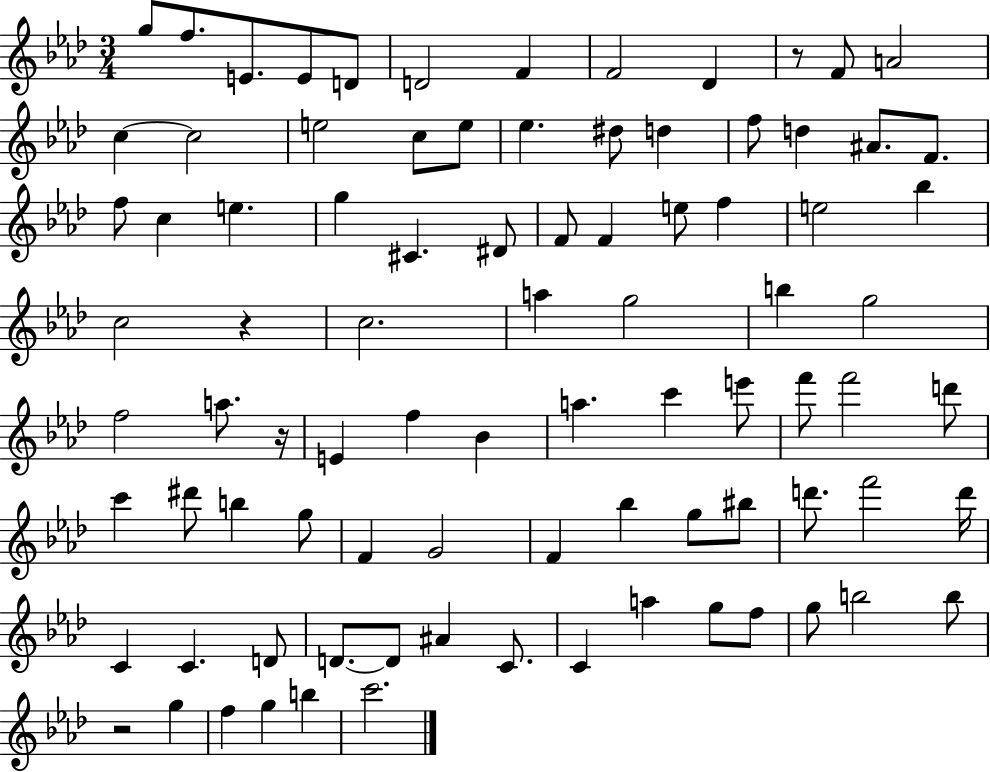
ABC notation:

X:1
T:
M:3/4
L:1/8
K:Ab
g f3/2 =E3/2 =E =D | =D4 F2 | F4 D2 | z F =A4 |
c2- c4 | =e4 c =e | e3 ^d =d2 | f =d2 ^A3/2 F3/2 |
f c2 =e3 | g2 ^C3 ^D | F F2 =e f2 | =e4 b2 |
c4 z2 | c6 | =a2 g4 | =b2 g4 |
f4 =a3/2 z/2 | =E2 f2 B2 | =a3 c'2 =e' | f' f'4 =d' |
c'2 ^d' =b2 g | F2 G4 | F2 b2 g ^b | =d'3/2 f'4 =d'/2 |
C2 C3 =D | =D3/2- =D ^A2 C3/2 | C2 =a2 g f | g =b4 =b |
z4 g2 | f2 g2 =b2 | c'6 |]